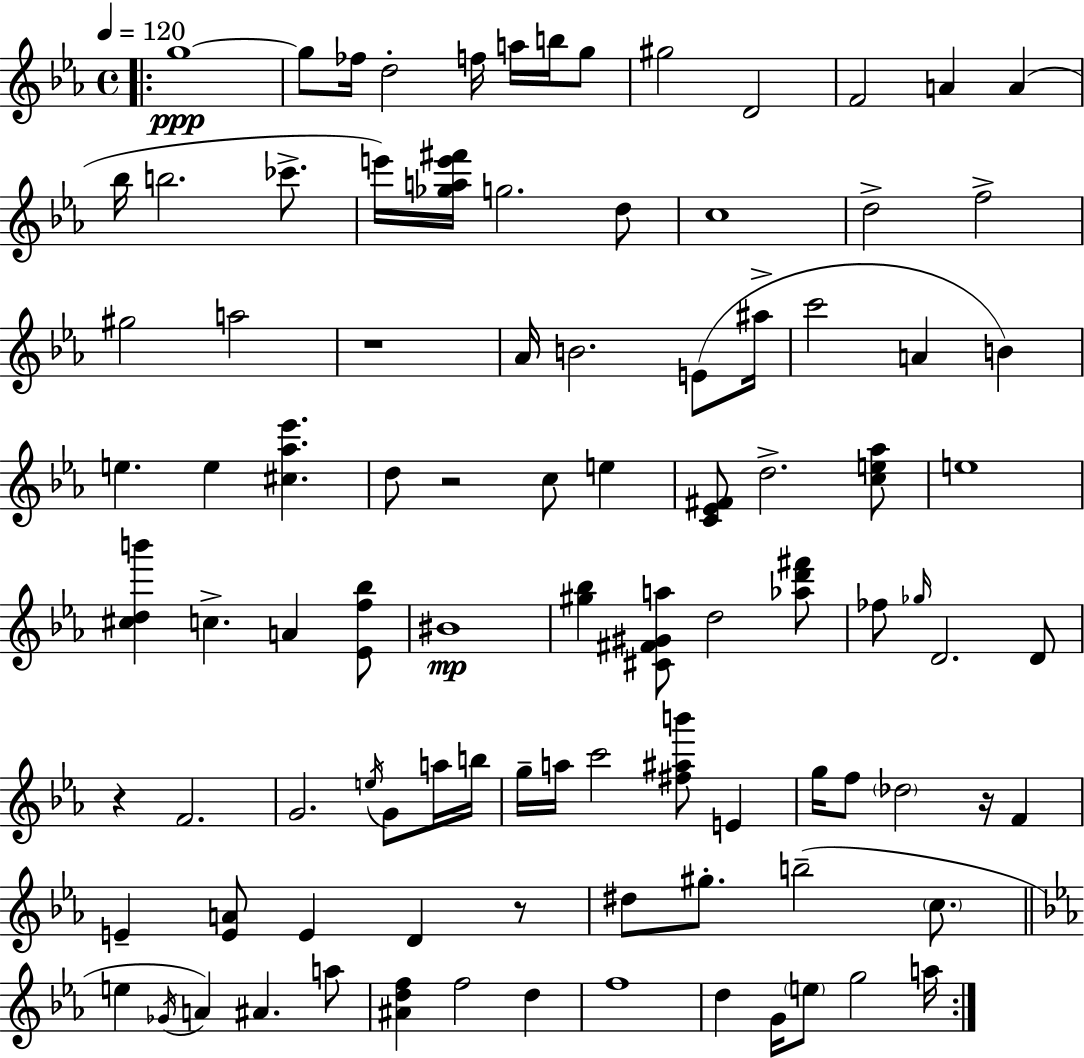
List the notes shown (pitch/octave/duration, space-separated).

G5/w G5/e Fb5/s D5/h F5/s A5/s B5/s G5/e G#5/h D4/h F4/h A4/q A4/q Bb5/s B5/h. Cb6/e. E6/s [Gb5,A5,E6,F#6]/s G5/h. D5/e C5/w D5/h F5/h G#5/h A5/h R/w Ab4/s B4/h. E4/e A#5/s C6/h A4/q B4/q E5/q. E5/q [C#5,Ab5,Eb6]/q. D5/e R/h C5/e E5/q [C4,Eb4,F#4]/e D5/h. [C5,E5,Ab5]/e E5/w [C#5,D5,B6]/q C5/q. A4/q [Eb4,F5,Bb5]/e B#4/w [G#5,Bb5]/q [C#4,F#4,G#4,A5]/e D5/h [Ab5,D6,F#6]/e Fb5/e {Gb5/s} D4/h. D4/e R/q F4/h. G4/h. {E5/s} G4/e A5/s B5/s G5/s A5/s C6/h [F#5,A#5,B6]/e E4/q G5/s F5/e Db5/h R/s F4/q E4/q [E4,A4]/e E4/q D4/q R/e D#5/e G#5/e. B5/h C5/e. E5/q {Gb4/s} A4/q A#4/q. A5/e [A#4,D5,F5]/q F5/h D5/q F5/w D5/q G4/s E5/e G5/h A5/s